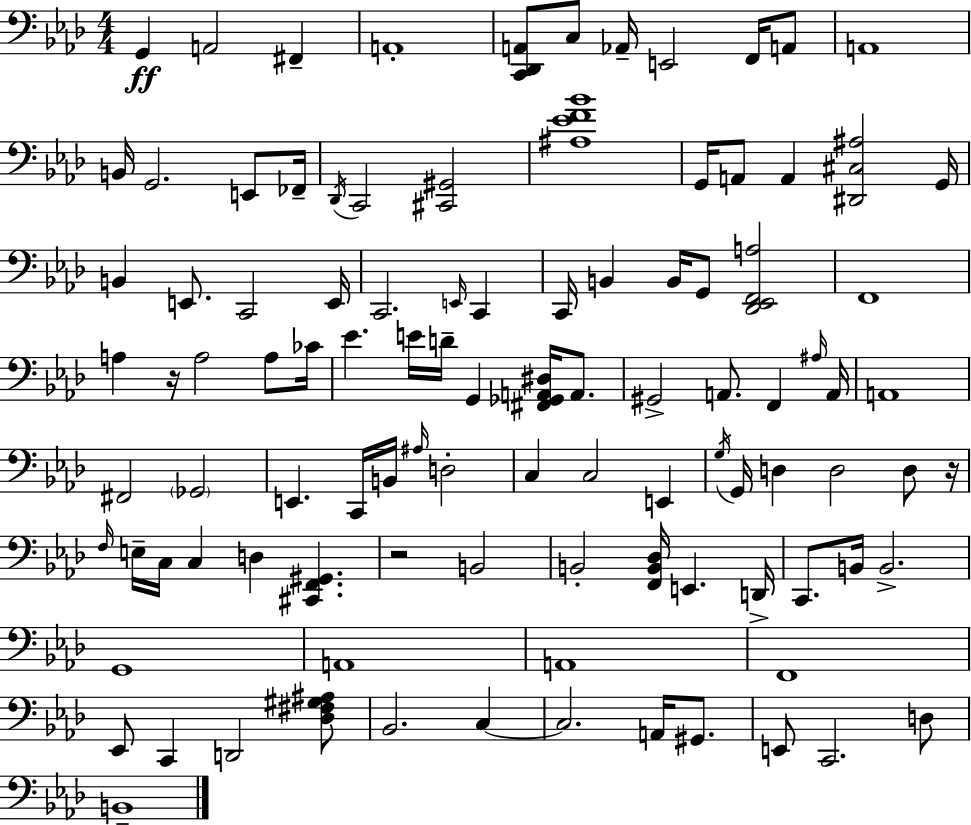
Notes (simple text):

G2/q A2/h F#2/q A2/w [C2,Db2,A2]/e C3/e Ab2/s E2/h F2/s A2/e A2/w B2/s G2/h. E2/e Fb2/s {Db2/s} C2/h [C#2,G#2]/h [A#3,Eb4,F4,Bb4]/w G2/s A2/e A2/q [D#2,C#3,A#3]/h G2/s B2/q E2/e. C2/h E2/s C2/h. {E2/s} C2/q C2/s B2/q B2/s G2/e [Db2,Eb2,F2,A3]/h F2/w A3/q R/s A3/h A3/e Cb4/s Eb4/q. E4/s D4/s G2/q [F#2,Gb2,A2,D#3]/s A2/e. G#2/h A2/e. F2/q {A#3/s} A2/s A2/w F#2/h Gb2/h E2/q. C2/s B2/s {A#3/s} D3/h C3/q C3/h E2/q {G3/s} G2/s D3/q D3/h D3/e R/s {F3/s} E3/s C3/s C3/q D3/q [C#2,F2,G#2]/q. R/h B2/h B2/h [F2,B2,Db3]/s E2/q. D2/s C2/e. B2/s B2/h. G2/w A2/w A2/w F2/w Eb2/e C2/q D2/h [Db3,F#3,G#3,A#3]/e Bb2/h. C3/q C3/h. A2/s G#2/e. E2/e C2/h. D3/e B2/w